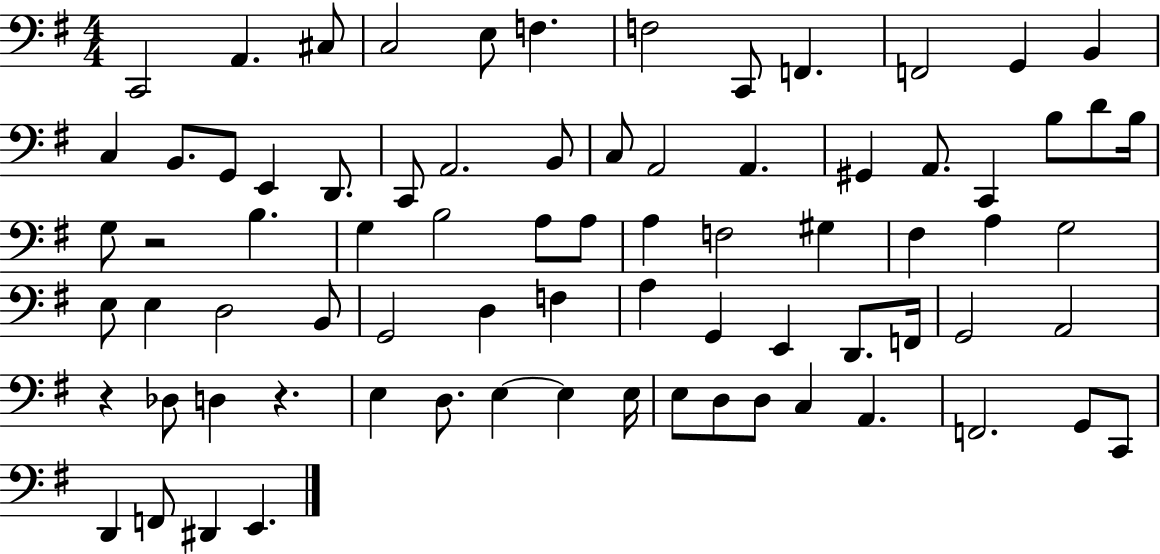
X:1
T:
M:4/4
L:1/8
K:G clef=bass
C,,4 A,,3 ^C, | C,4 E, =F,3 | =F,4 C,, =F,,3 | =F,,4 G,,2 B,,2 |
C,2 B,,3/2 G,, E,,2 D,,3/2 | C,, A,,6 B,, | C, A,,4 A,,3 | ^G,,2 A,,3/2 C,,2 B, D B,/2 |
G, z4 B,3 | G,2 B,4 A, A, | A,2 =F,4 ^G,2 | F,2 A,2 G,4 |
E, E,2 D,4 B,, | G,,4 D,2 =F,2 | A,2 G,,2 E,,2 D,,3/2 =F,,/2 | G,,4 A,,4 |
z2 _D, =D,2 z3 | E,2 D,3/2 E,2- E,2 E,/2 | E, D, D, C,2 A,,3 | =F,,6 G,, C,, |
D,,2 =F,, ^D,,2 E,,3 |]